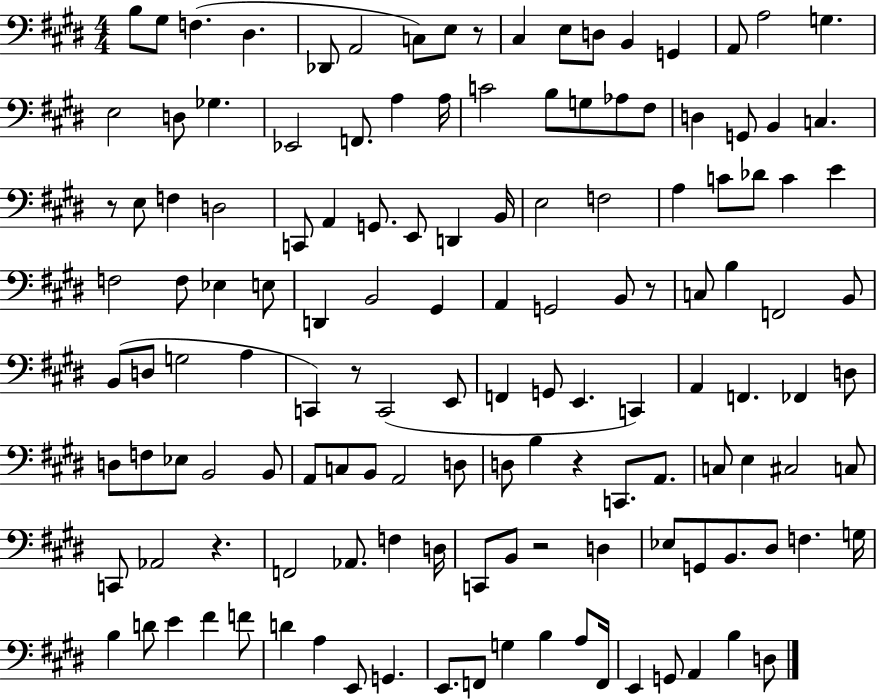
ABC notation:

X:1
T:
M:4/4
L:1/8
K:E clef=bass
B, G, (=F,3 D,3 | _D,, A,,4 =C,) E, z | C,2 E, =D, B,,2 =G,,2 | A,, A,4 =G,3 |
E,4 =D, _G,3 | _E,,4 =F,,3/2 A,2 A,/2 | =C4 B, =G, _A, F, | =D,2 =G,, B,,2 =C,3 |
z E, =F,2 =D,4 | =C,, A,,2 =G,,3/2 E,, =D,,2 B,,/2 | E,4 =F,4 | A,2 =C _D =C2 E2 |
=F,4 =F, _E,2 =E, | =D,,2 B,,4 G,,2 | A,,2 =G,,4 B,, z | =C, B,2 =F,,4 B,, |
(B,, =D, =G,4 A,2 | =C,,2) z (=C,,4 E,, | =F,,2 =G,, E,,3 =C,,2) | A,,2 =F,,3 _F,,2 =D, |
=D, =F, _E, B,,4 B,, | A,, =C, B,, A,,4 =D, | =D, B,2 z2 =C,,3/2 A,,3/2 | =C, E,2 ^C,4 =C, |
=C,, _A,,4 z3 | =F,,4 _A,,3/2 =F,2 =D,/2 | =C,, B,, z4 =D,2 | _E, =G,, B,,3/2 D, =F,3 =G,/2 |
B,2 =D E2 F2 =F | =D2 A,2 E,, =G,,3 | E,,3/2 =F,, =G,2 B,2 A, =F,,/2 | E,,2 =G,, A,,2 B,2 =D, |]